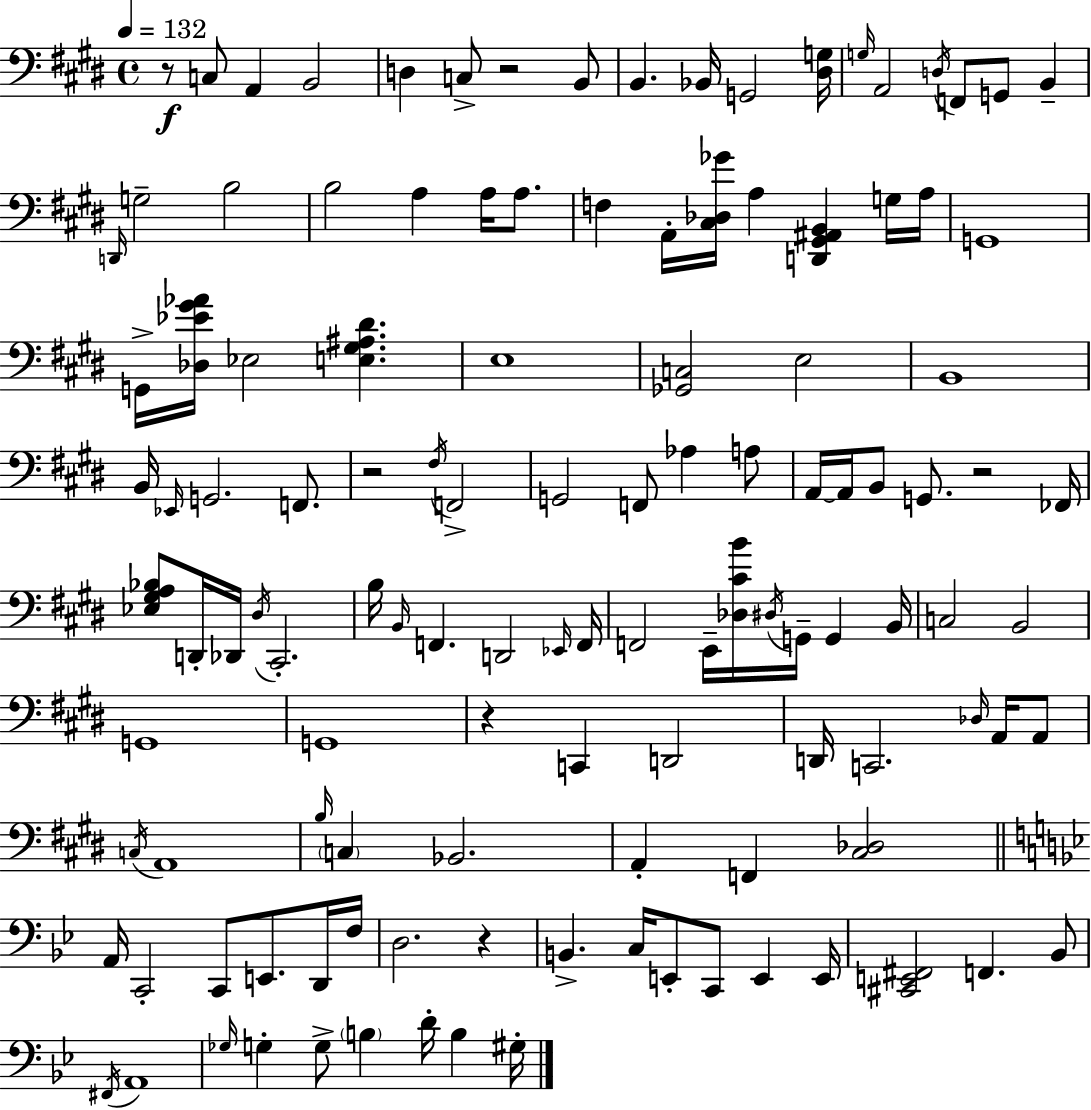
X:1
T:
M:C
L:1/8
Q:1/4=132
K:E clef=bass
!f!z =C, A,,2 B,,4 | =D,2 !accent!=C, z4 B,, | B,,3 _B,,/2 =G,,4 [D,=G,]/2 | {=G,/2} A,,4 {/=D,/2} =F,, =G,, !tenuto!B,,2 |
{=D,,/2} !tenuto!=G,4 B,4 | B,4 A,2 A,/2 A,3/2 | =F,2 .A,,/2 [C,_D,_G]/2 A,2 [=D,,^G,,^A,,B,,]2 =G,/2 =A,/2 | =G,,8 |
!accent!=G,,/2 [_D,_E^G_A]/2 _E,4 [=E,^G,^A,^D]3 | E,8 | [_G,,=C,]4 E,4 | B,,8 |
B,,/2 {_E,,/2} =G,,6 =F,,3/2 | z4 {/F,/2} !accent!=F,,4 | =G,,4 =F,, _A,2 =A, | A,,/2- A,,/2 B,, =G,,3/2 z4 _F,,/2 |
[_E,G,A,_B,] .=D,,/2 _D,,/2 {/^D,/2} .C,,6 | B,/2 {B,,/2} =F,,3 =D,,4 {_E,,/2} =F,,/2 | =F,,4 !tenuto!E,,/2 [_D,CB]/2 {/^D,/2} !tenuto!=G,,/2 =G,,2 B,,/2 | =C,4 B,,4 |
=G,,8 | =G,,8 | z2 =C,,2 =D,,4 | =D,,/2 =C,,6 {_D,/2} A,,/2 A,, |
{/=C,/2} A,,8 | {B,/2} =C,2 _B,,6 | .A,,2 =F,,2 [C,_D,]4 ||
K:Gm clef=bass
A,,/2 .C,,4 C,, =E,,3/2 D,,/2 F,/2 | D,6 z2 | !accent!=B,,3 C,/2 .=E,, C,, =E,,2 =E,,/2 | [^C,,=E,,^F,,]4 =F,,3 B,, |
{/^F,,/2} A,,8 | {_G,/2} .=G,2 !accent!=G, =B,2 .D/2 =B,2 .^G,/2 |]